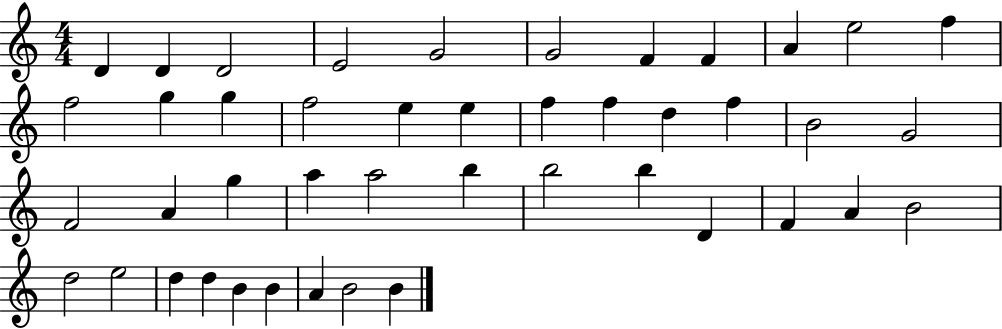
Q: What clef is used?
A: treble